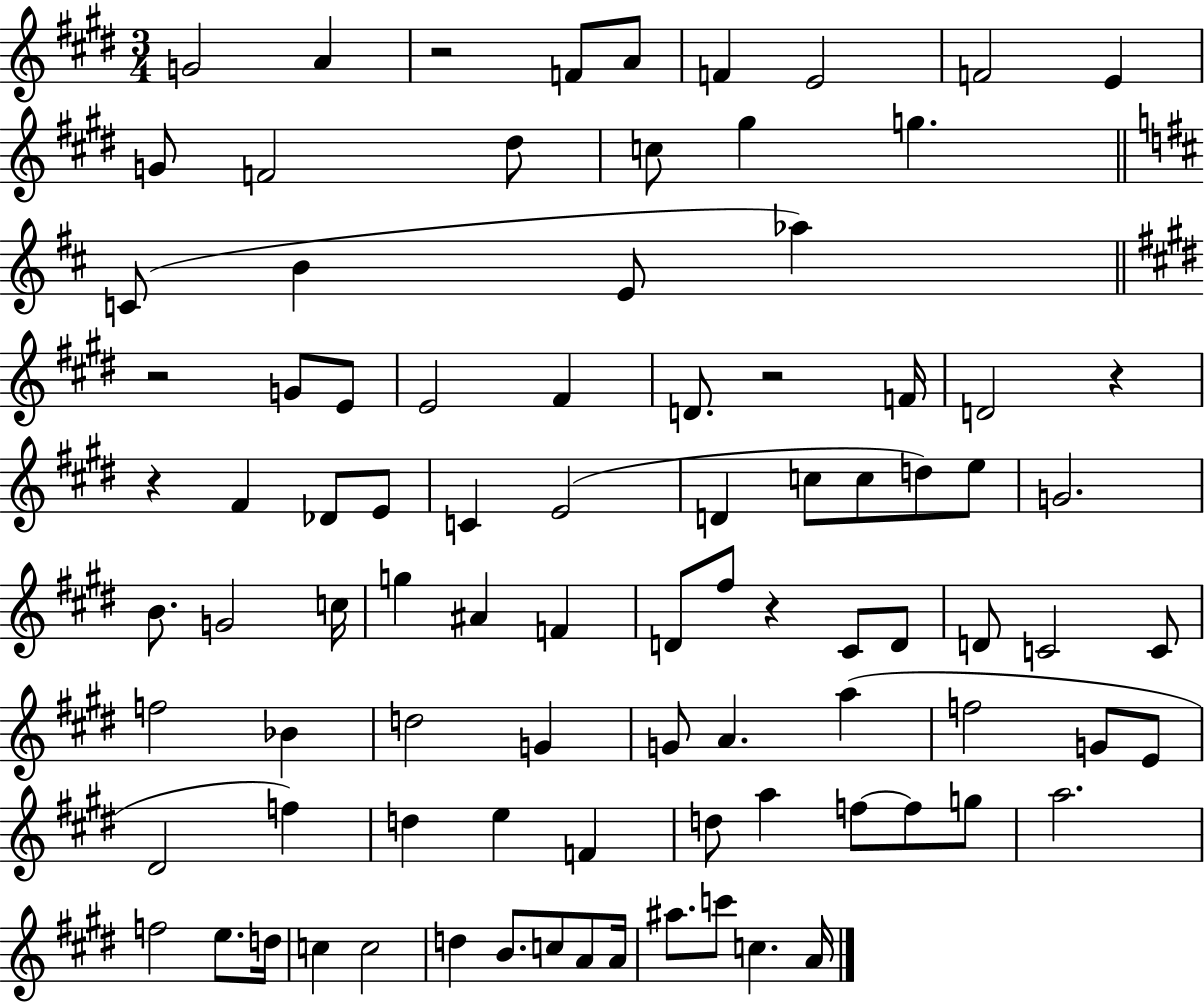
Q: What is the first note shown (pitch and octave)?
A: G4